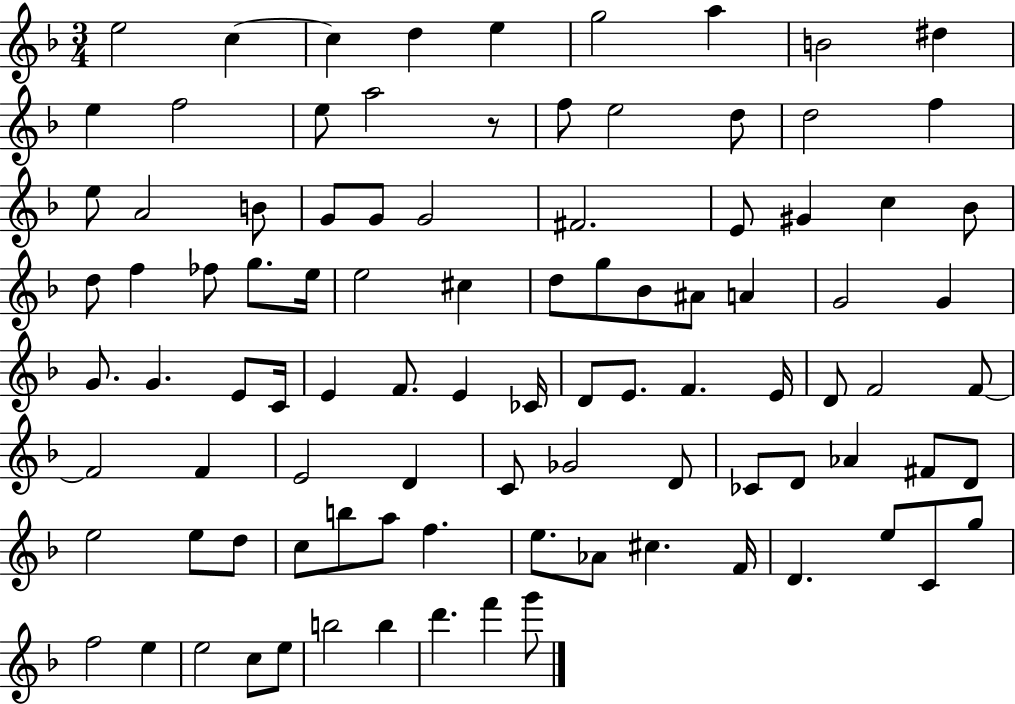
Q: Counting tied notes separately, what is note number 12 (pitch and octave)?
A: E5